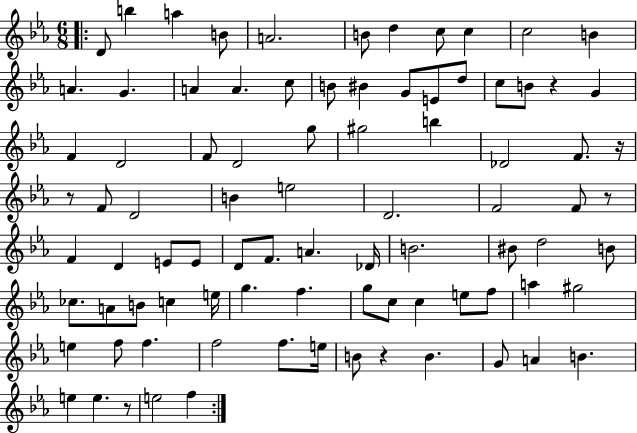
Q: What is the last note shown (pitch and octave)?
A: F5